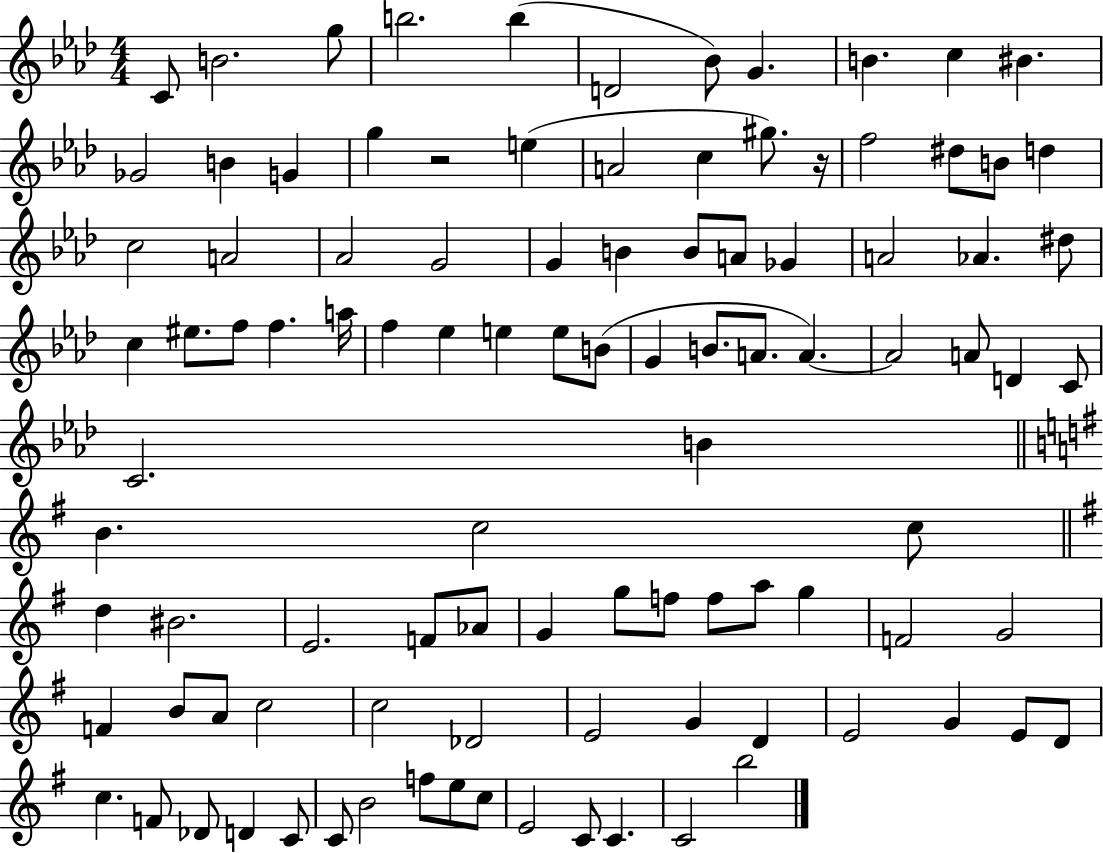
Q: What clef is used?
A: treble